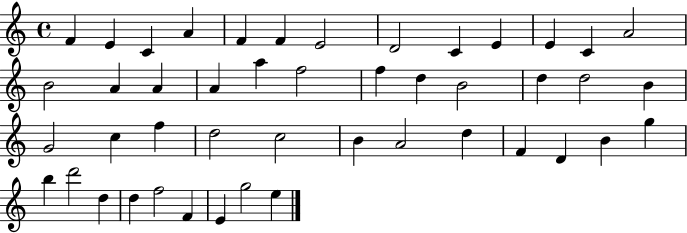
X:1
T:
M:C
L:1/8
K:C
F2 E2 C2 A2 | F2 F2 E4 | D4 C2 E2 | E2 C2 A4 |
B4 A2 A2 | A2 a2 f4 | f2 d2 B4 | d2 d4 B2 |
G4 c2 f2 | d4 c4 | B2 A4 d2 | F2 D2 B2 g2 |
b2 d'4 d2 | d2 f4 F2 | E2 g4 e2 |]